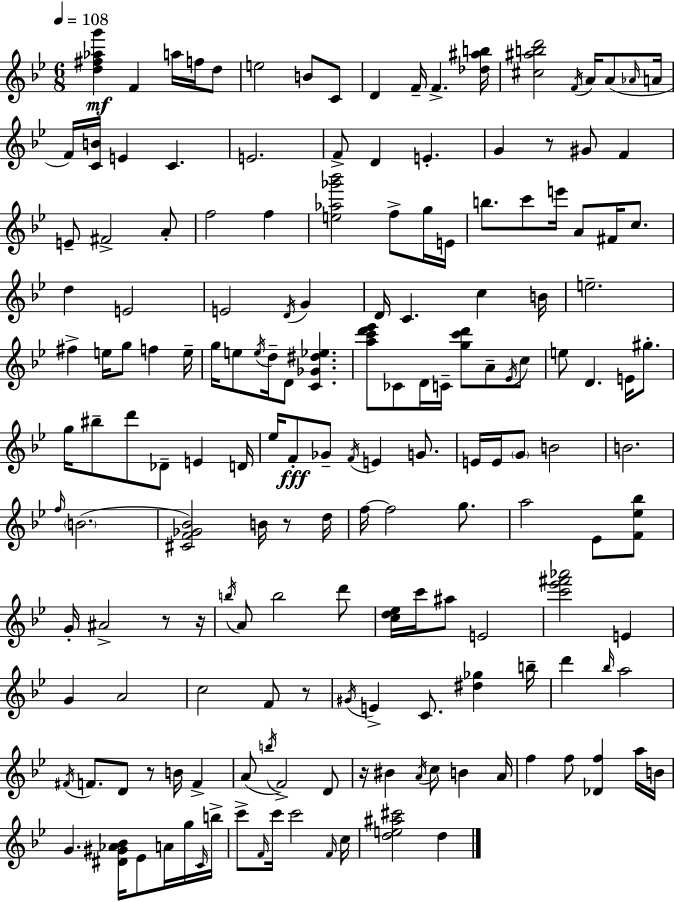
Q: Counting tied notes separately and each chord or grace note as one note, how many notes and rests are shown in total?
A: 170